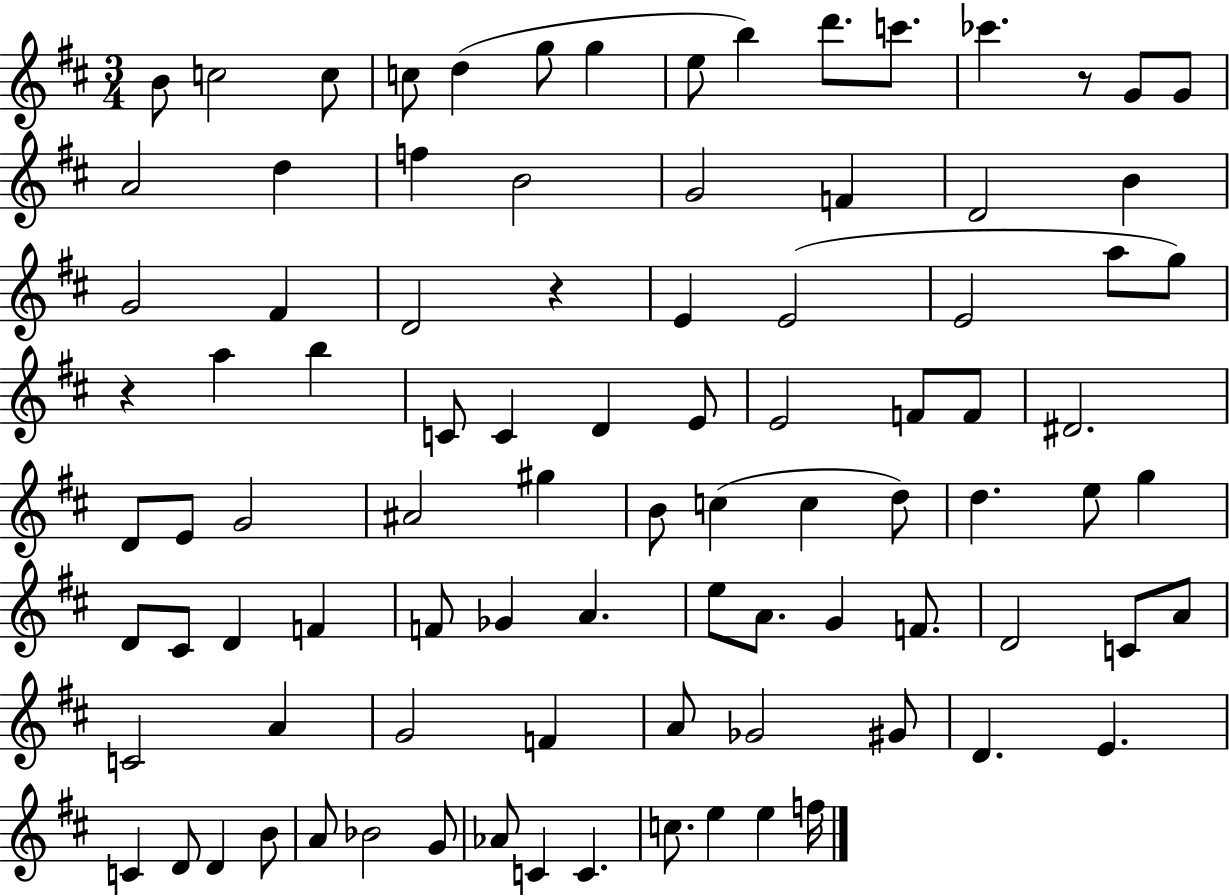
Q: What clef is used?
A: treble